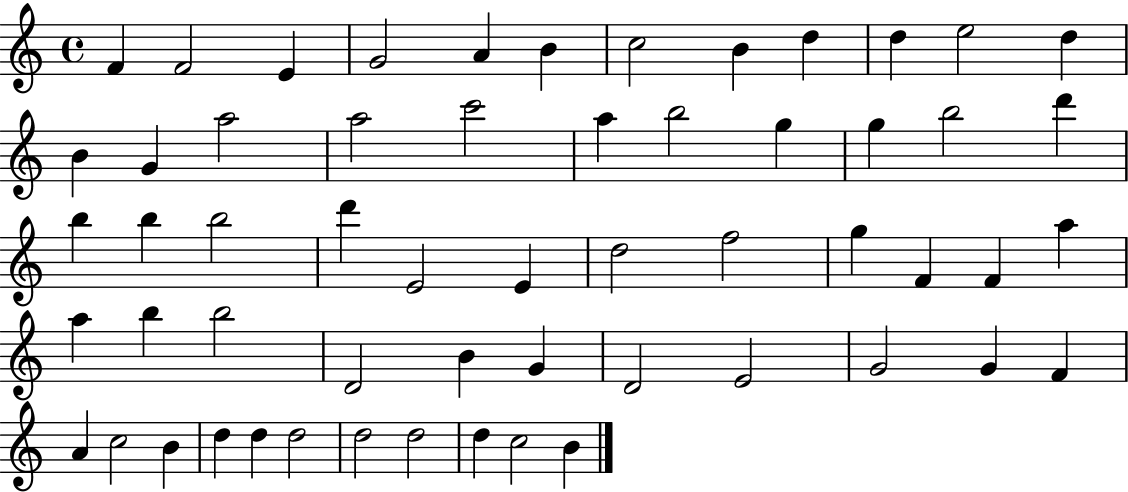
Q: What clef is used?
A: treble